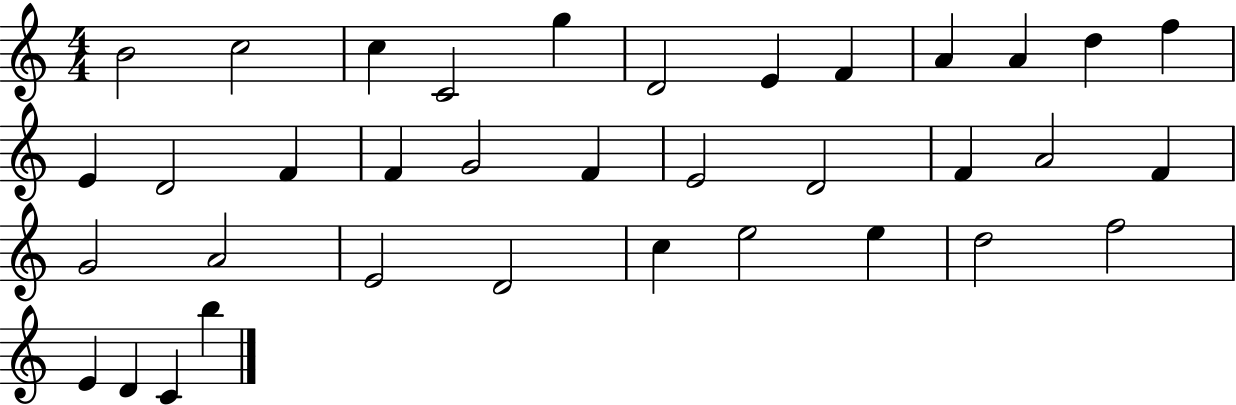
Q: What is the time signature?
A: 4/4